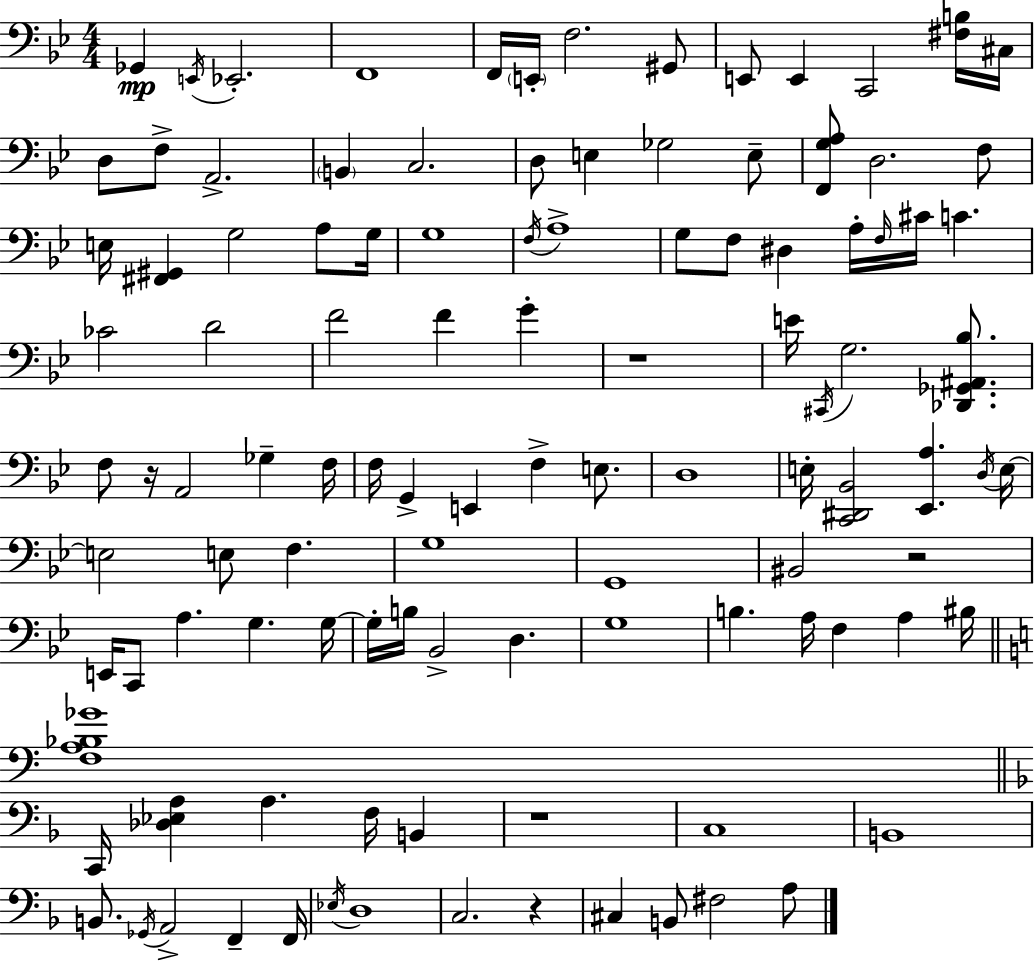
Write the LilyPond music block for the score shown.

{
  \clef bass
  \numericTimeSignature
  \time 4/4
  \key bes \major
  ges,4\mp \acciaccatura { e,16 } ees,2.-. | f,1 | f,16 \parenthesize e,16-. f2. gis,8 | e,8 e,4 c,2 <fis b>16 cis16 | \break d8 f8-> a,2.-> | \parenthesize b,4 c2. | d8 e4 ges2 e8-- | <f, g a>8 d2. f8 | \break e16 <fis, gis,>4 g2 a8 g16 | g1 | \acciaccatura { f16 } a1-> | g8 f8 dis4 a16-. \grace { f16 } cis'16 c'4. | \break ces'2 d'2 | f'2 f'4 g'4-. | r1 | e'16 \acciaccatura { cis,16 } g2. <des, ges, ais, bes>8. | \break f8 r16 a,2 ges4-- f16 | f16 g,4-> e,4 f4-> e8. | d1 | e16-. <c, dis, bes,>2 <ees, a>4. \acciaccatura { d16 } e16~ | \break e2 e8 f4. | g1 | g,1 | bis,2 r2 | \break e,16 c,8 a4. g4. g16~ | g16-. b16 bes,2-> d4. | g1 | b4. a16 f4 a4 bis16 | \break \bar "||" \break \key a \minor <f a bes ges'>1 | \bar "||" \break \key f \major c,16 <des ees a>4 a4. f16 b,4 | r1 | c1 | b,1 | \break b,8. \acciaccatura { ges,16 } a,2-> f,4-- f,16 | \acciaccatura { ees16 } d1 | c2. r4 | cis4 b,8 fis2 a8 | \break \bar "|."
}